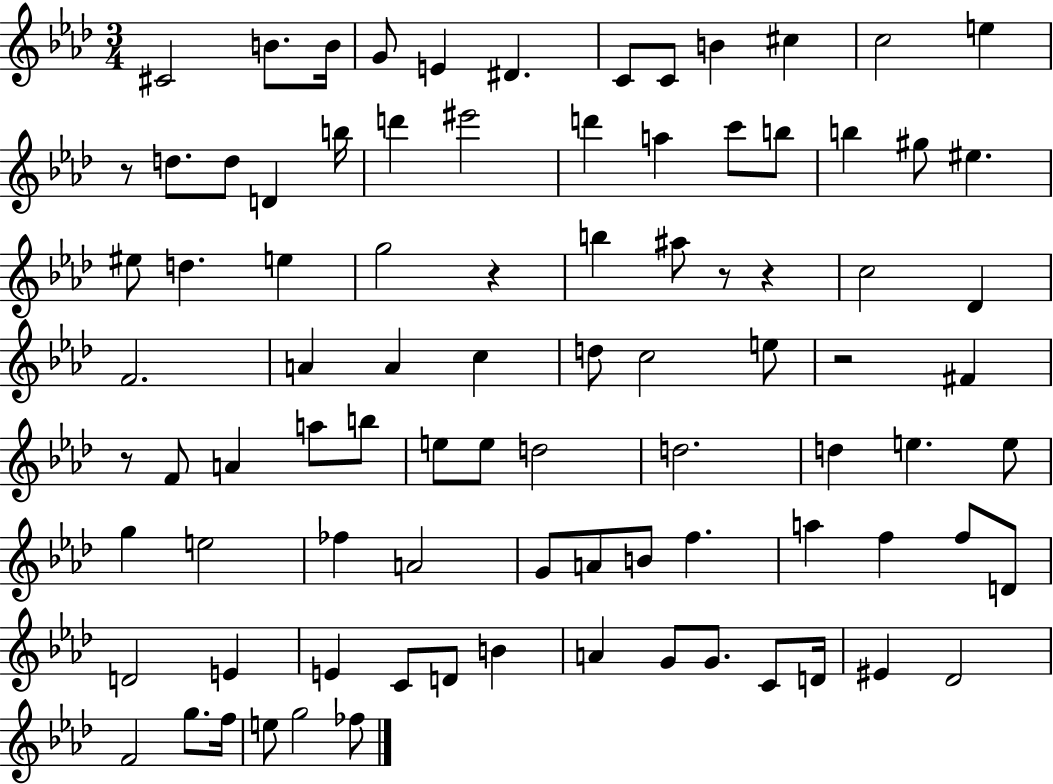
{
  \clef treble
  \numericTimeSignature
  \time 3/4
  \key aes \major
  cis'2 b'8. b'16 | g'8 e'4 dis'4. | c'8 c'8 b'4 cis''4 | c''2 e''4 | \break r8 d''8. d''8 d'4 b''16 | d'''4 eis'''2 | d'''4 a''4 c'''8 b''8 | b''4 gis''8 eis''4. | \break eis''8 d''4. e''4 | g''2 r4 | b''4 ais''8 r8 r4 | c''2 des'4 | \break f'2. | a'4 a'4 c''4 | d''8 c''2 e''8 | r2 fis'4 | \break r8 f'8 a'4 a''8 b''8 | e''8 e''8 d''2 | d''2. | d''4 e''4. e''8 | \break g''4 e''2 | fes''4 a'2 | g'8 a'8 b'8 f''4. | a''4 f''4 f''8 d'8 | \break d'2 e'4 | e'4 c'8 d'8 b'4 | a'4 g'8 g'8. c'8 d'16 | eis'4 des'2 | \break f'2 g''8. f''16 | e''8 g''2 fes''8 | \bar "|."
}